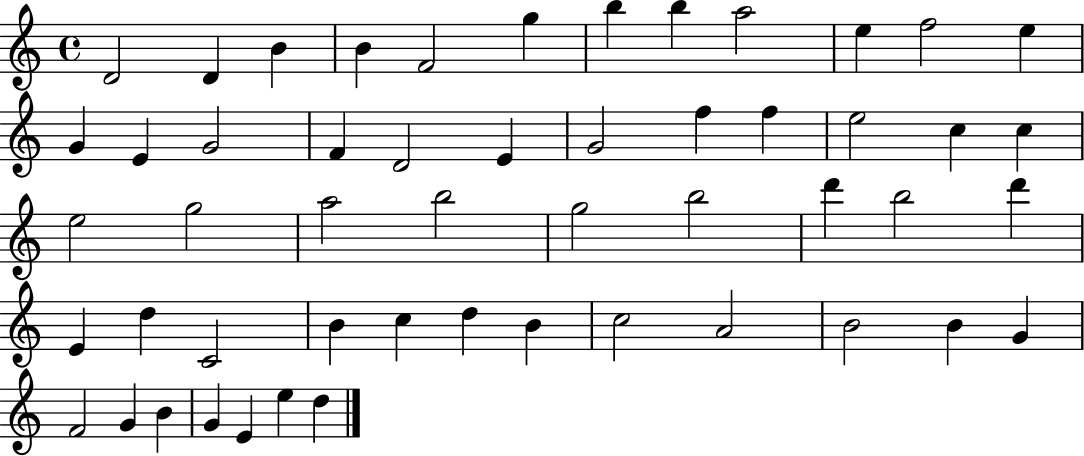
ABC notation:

X:1
T:
M:C
L:1/8
K:C
D4 D2 B2 | B2 F4 g2 | b2 b2 a4 | e2 f4 e2 |
G2 E2 G4 | F2 D4 E2 | G4 f2 f2 | e4 c2 c2 |
e4 g4 | a4 b4 | g4 b4 | d'2 b4 d'2 |
E2 d2 C4 | B2 c2 d2 B2 | c4 A4 | B4 B2 G2 |
F4 G2 B2 | G2 E2 e2 d2 |]